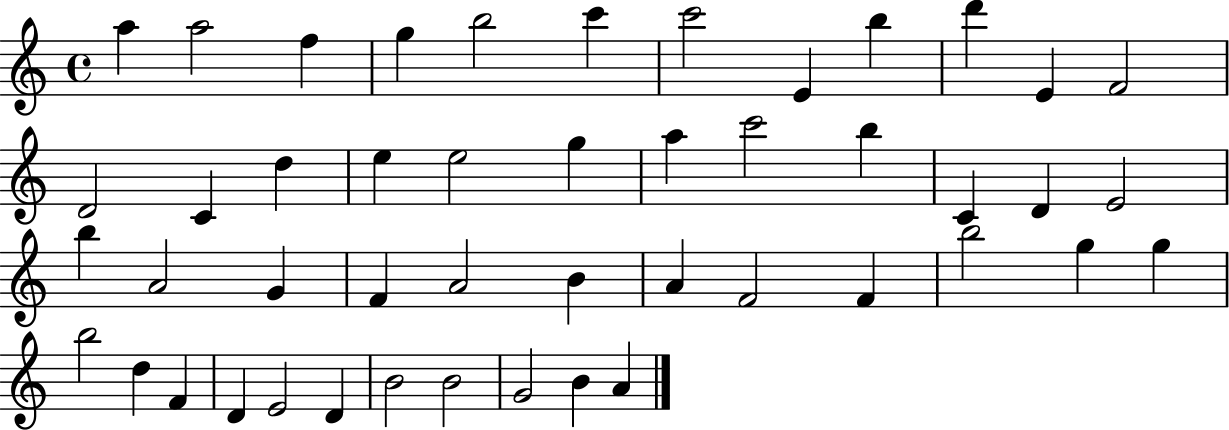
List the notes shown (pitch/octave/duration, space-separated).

A5/q A5/h F5/q G5/q B5/h C6/q C6/h E4/q B5/q D6/q E4/q F4/h D4/h C4/q D5/q E5/q E5/h G5/q A5/q C6/h B5/q C4/q D4/q E4/h B5/q A4/h G4/q F4/q A4/h B4/q A4/q F4/h F4/q B5/h G5/q G5/q B5/h D5/q F4/q D4/q E4/h D4/q B4/h B4/h G4/h B4/q A4/q